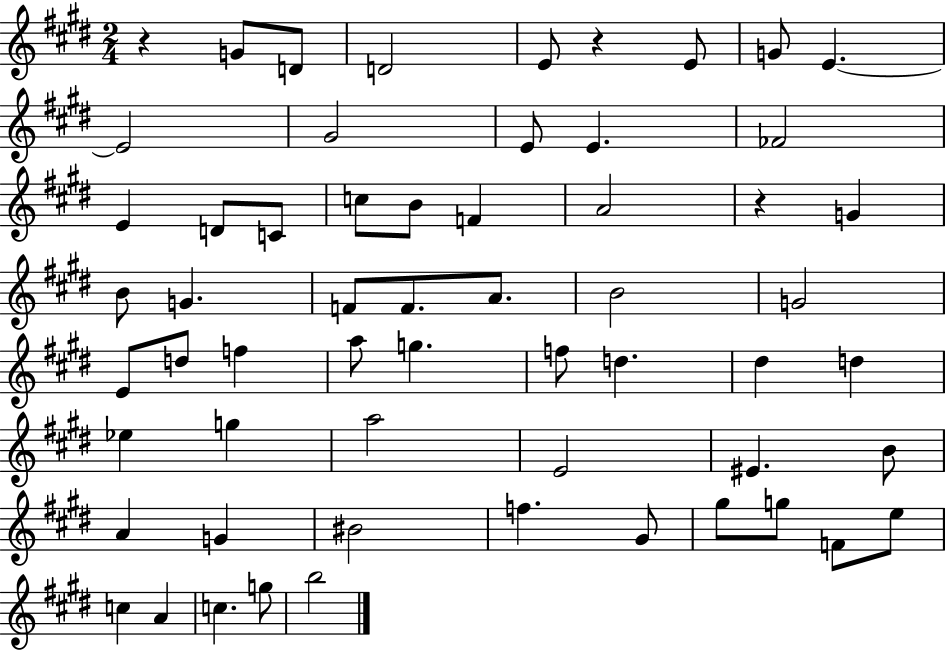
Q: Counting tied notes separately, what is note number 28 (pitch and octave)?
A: E4